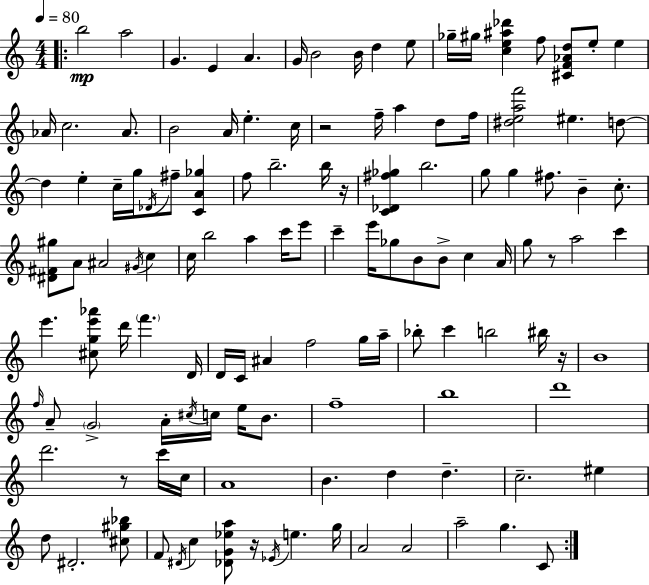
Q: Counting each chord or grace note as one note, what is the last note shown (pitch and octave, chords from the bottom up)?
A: C4